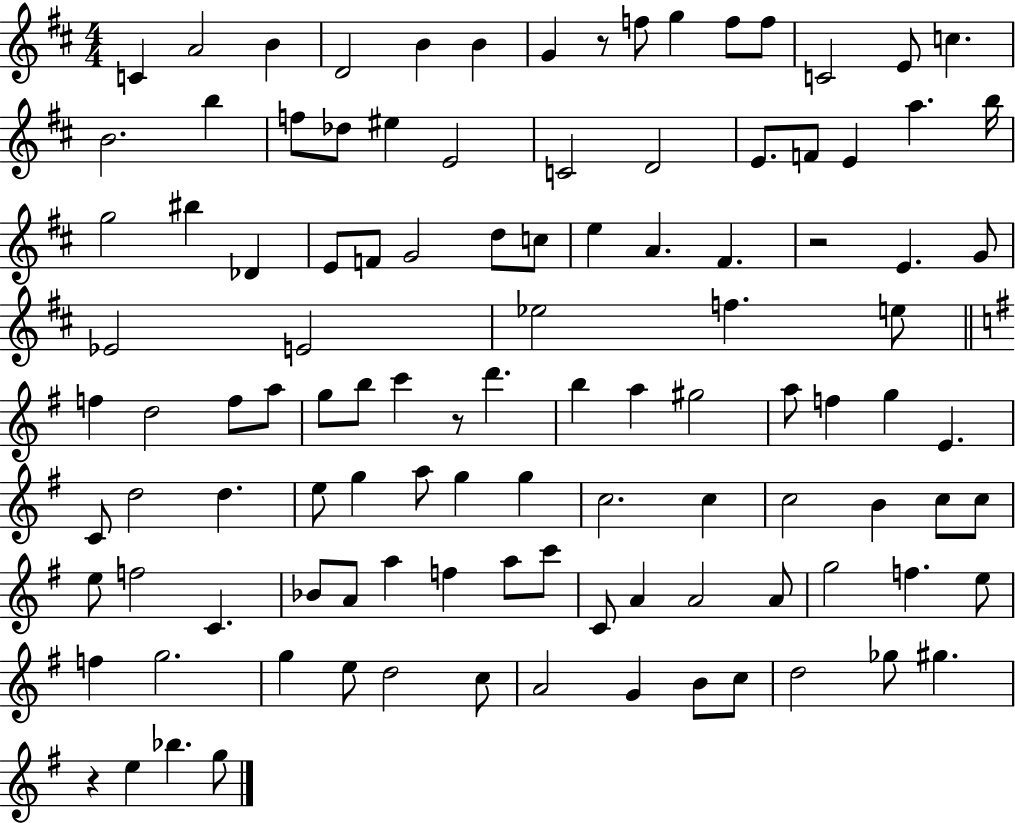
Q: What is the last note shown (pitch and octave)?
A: G5